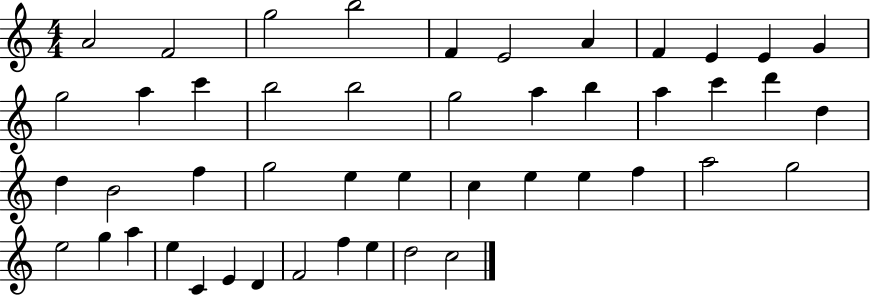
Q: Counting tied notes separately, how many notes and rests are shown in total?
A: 47